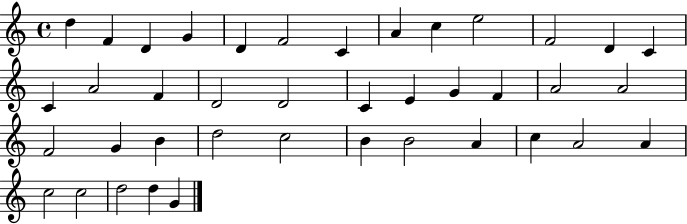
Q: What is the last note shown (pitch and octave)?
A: G4